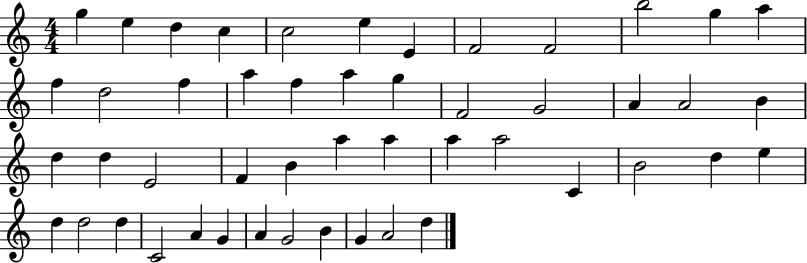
{
  \clef treble
  \numericTimeSignature
  \time 4/4
  \key c \major
  g''4 e''4 d''4 c''4 | c''2 e''4 e'4 | f'2 f'2 | b''2 g''4 a''4 | \break f''4 d''2 f''4 | a''4 f''4 a''4 g''4 | f'2 g'2 | a'4 a'2 b'4 | \break d''4 d''4 e'2 | f'4 b'4 a''4 a''4 | a''4 a''2 c'4 | b'2 d''4 e''4 | \break d''4 d''2 d''4 | c'2 a'4 g'4 | a'4 g'2 b'4 | g'4 a'2 d''4 | \break \bar "|."
}